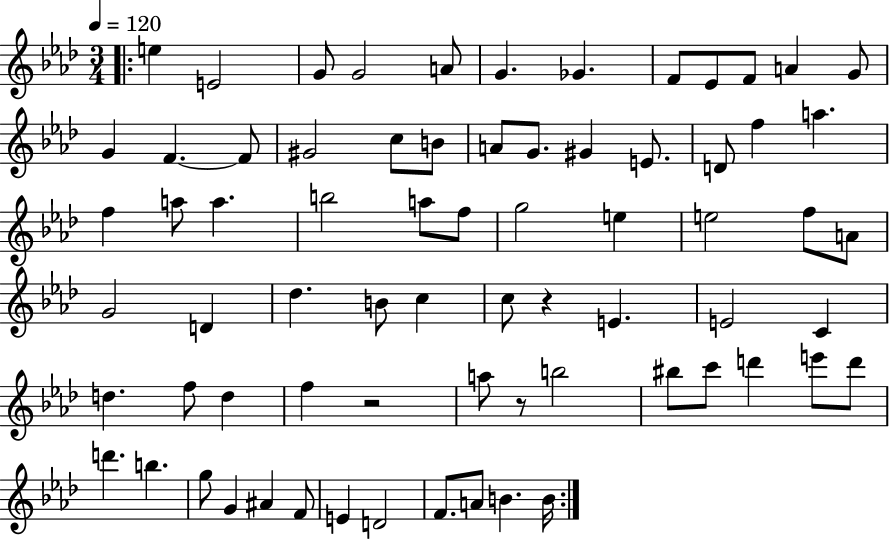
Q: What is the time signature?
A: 3/4